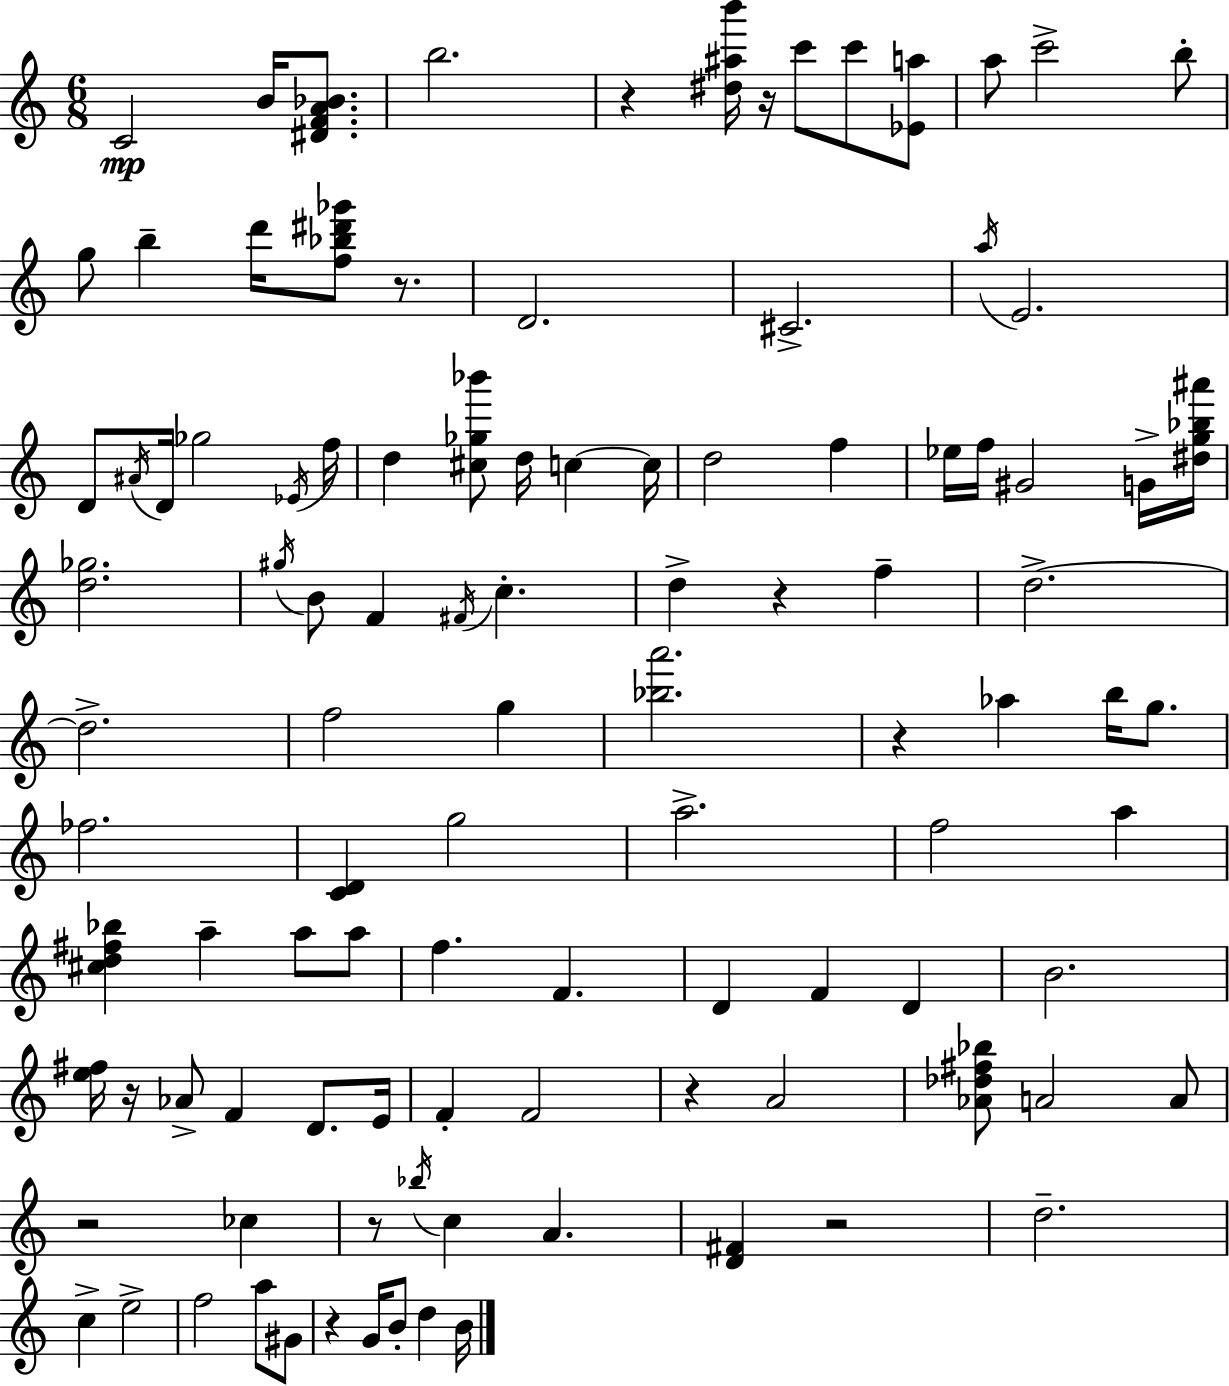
{
  \clef treble
  \numericTimeSignature
  \time 6/8
  \key c \major
  c'2\mp b'16 <dis' f' a' bes'>8. | b''2. | r4 <dis'' ais'' b'''>16 r16 c'''8 c'''8 <ees' a''>8 | a''8 c'''2-> b''8-. | \break g''8 b''4-- d'''16 <f'' bes'' dis''' ges'''>8 r8. | d'2. | cis'2.-> | \acciaccatura { a''16 } e'2. | \break d'8 \acciaccatura { ais'16 } d'16 ges''2 \acciaccatura { ees'16 } f''16 | d''4 <cis'' ges'' bes'''>8 d''16 c''4~ c''16 | d''2 f''4 | ees''16 f''16 gis'2 g'16-> <dis'' g'' bes'' ais'''>16 | \break <d'' ges''>2. | \acciaccatura { gis''16 } b'8 f'4 \acciaccatura { fis'16 } c''4.-. | d''4-> r4 f''4-- | d''2.->~ | \break d''2.-> | f''2 g''4 | <bes'' a'''>2. | r4 aes''4 b''16 g''8. | \break fes''2. | <c' d'>4 g''2 | a''2.-> | f''2 a''4 | \break <cis'' d'' fis'' bes''>4 a''4-- a''8 a''8 | f''4. f'4. | d'4 f'4 d'4 | b'2. | \break <e'' fis''>16 r16 aes'8-> f'4 d'8. e'16 | f'4-. f'2 | r4 a'2 | <aes' des'' fis'' bes''>8 a'2 a'8 | \break r2 ces''4 | r8 \acciaccatura { bes''16 } c''4 a'4. | <d' fis'>4 r2 | d''2.-- | \break c''4-> e''2-> | f''2 a''8 gis'8 | r4 g'16 b'8-. d''4 b'16 | \bar "|."
}